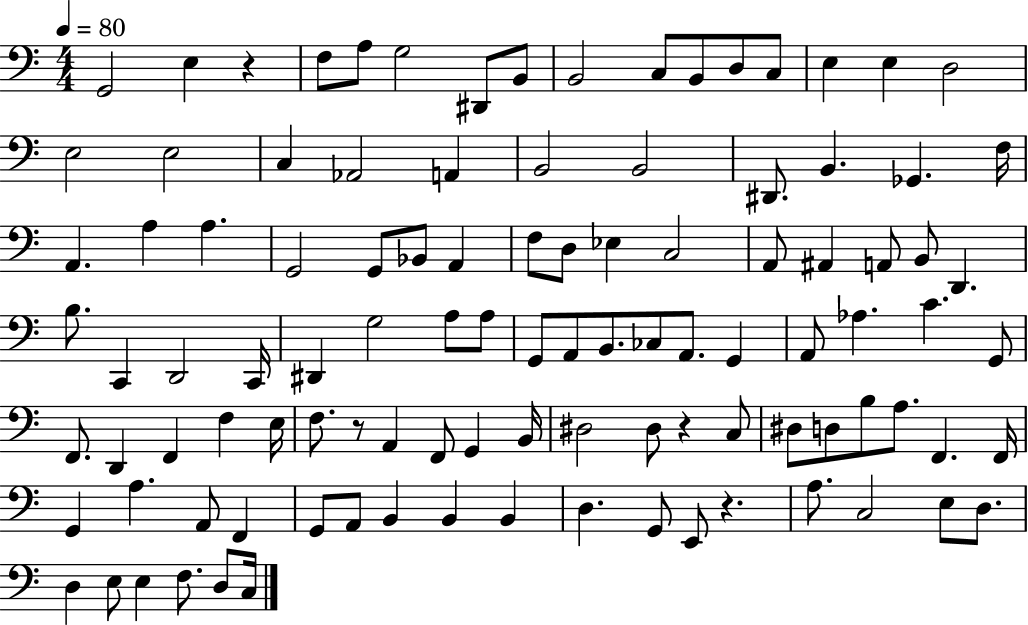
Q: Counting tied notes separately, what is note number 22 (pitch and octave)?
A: B2